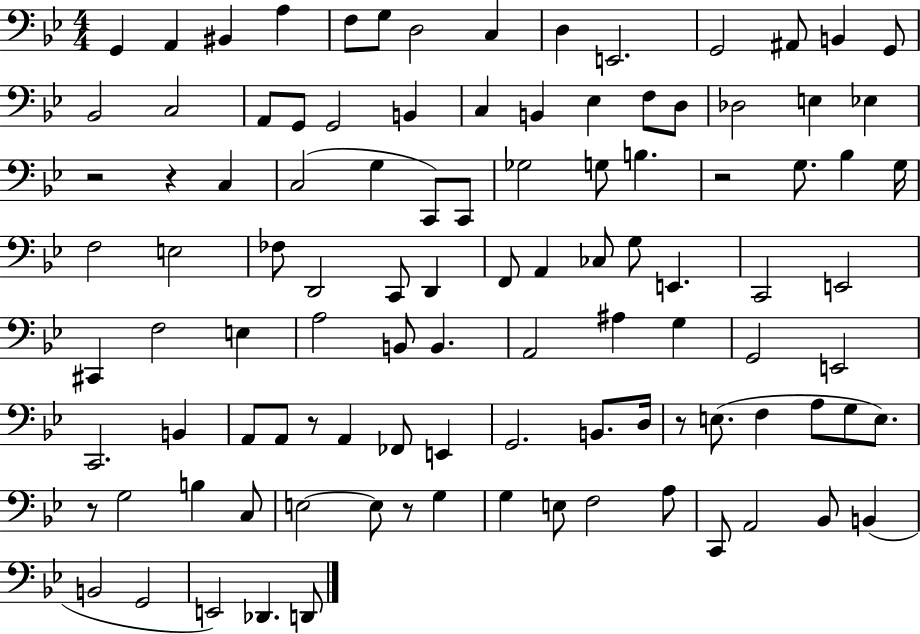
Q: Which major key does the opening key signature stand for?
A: Bb major